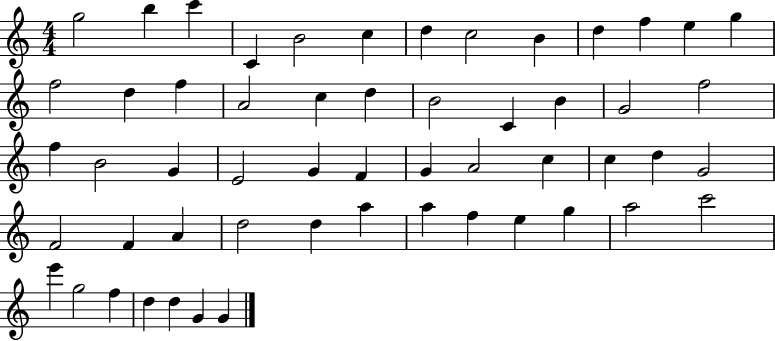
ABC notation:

X:1
T:
M:4/4
L:1/8
K:C
g4 b2 c'2 | C2 B4 c2 | d2 c4 B2 | d2 f2 e2 g2 |
f4 d2 f2 | A4 c2 d2 | B4 C2 B2 | G4 f4 |
f2 B4 G2 | E4 G2 F2 | G2 A4 c2 | c2 d2 G4 |
F4 F2 A2 | d4 d2 a2 | a2 f2 e2 g2 | a4 c'4 |
e'2 g4 f2 | d2 d2 G2 G2 |]